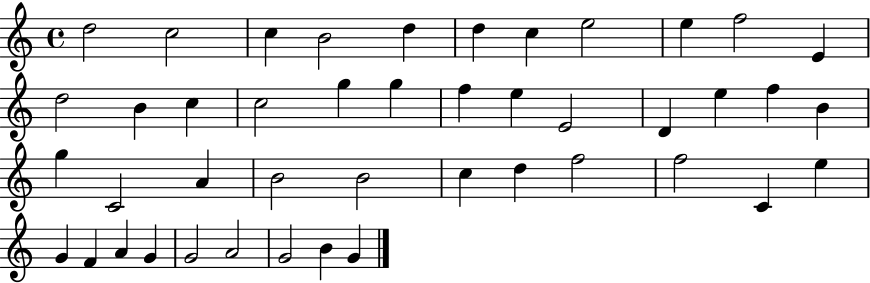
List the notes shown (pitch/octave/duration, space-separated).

D5/h C5/h C5/q B4/h D5/q D5/q C5/q E5/h E5/q F5/h E4/q D5/h B4/q C5/q C5/h G5/q G5/q F5/q E5/q E4/h D4/q E5/q F5/q B4/q G5/q C4/h A4/q B4/h B4/h C5/q D5/q F5/h F5/h C4/q E5/q G4/q F4/q A4/q G4/q G4/h A4/h G4/h B4/q G4/q